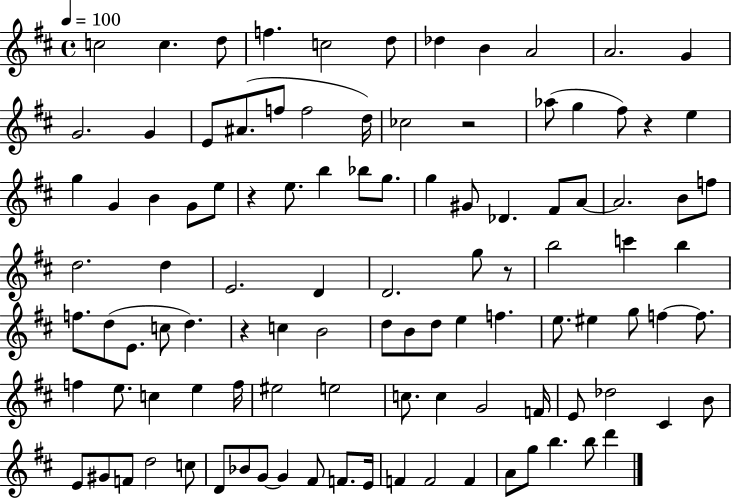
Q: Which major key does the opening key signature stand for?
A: D major